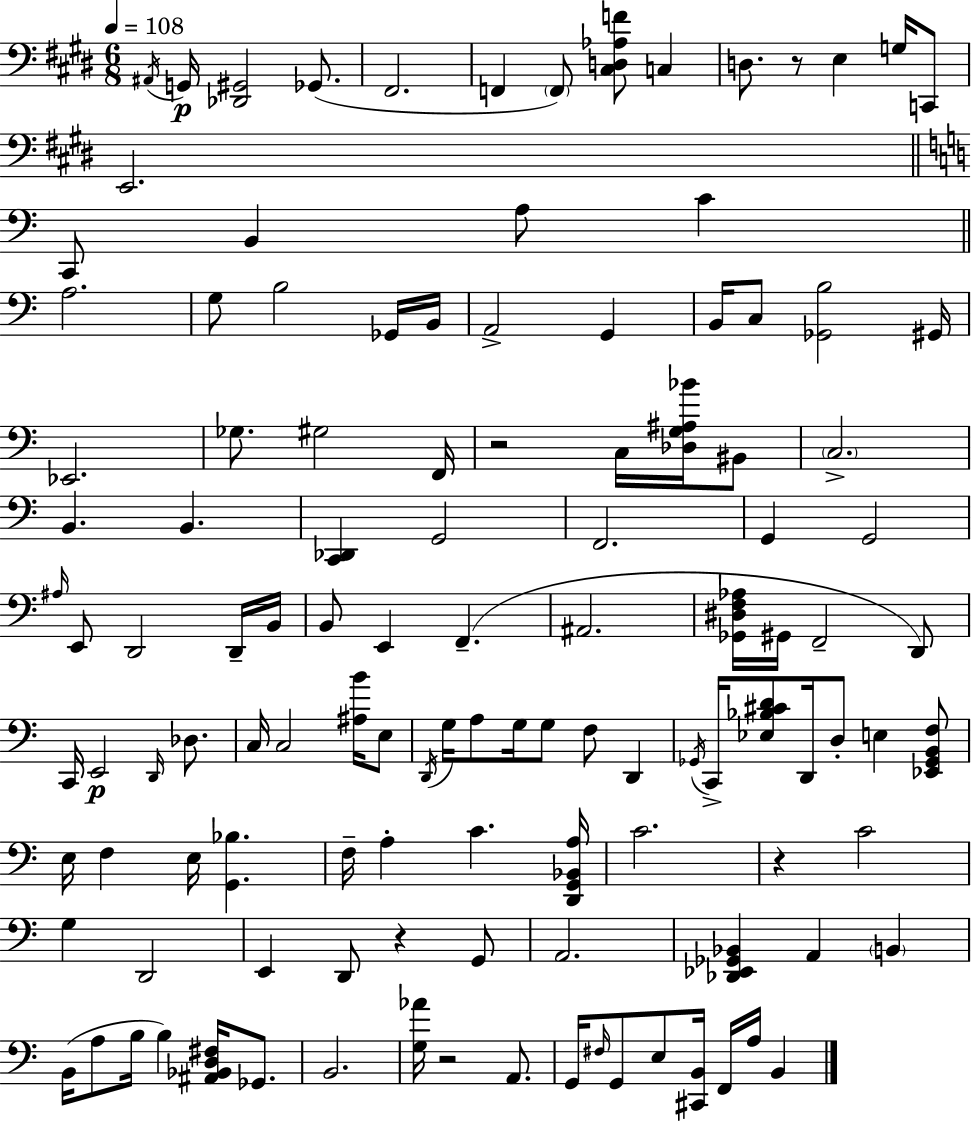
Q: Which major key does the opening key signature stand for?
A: E major